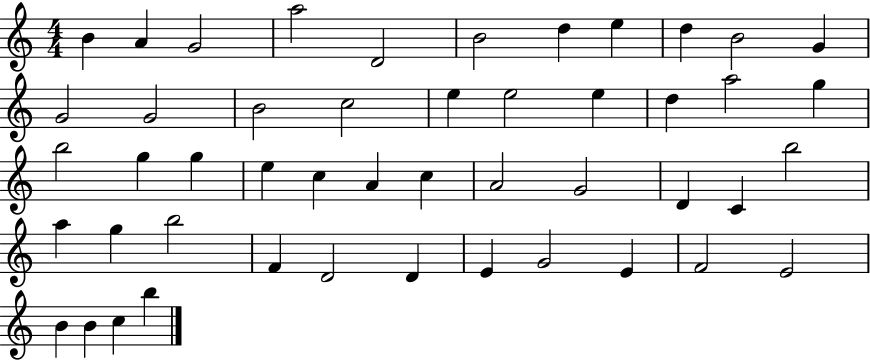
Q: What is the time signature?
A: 4/4